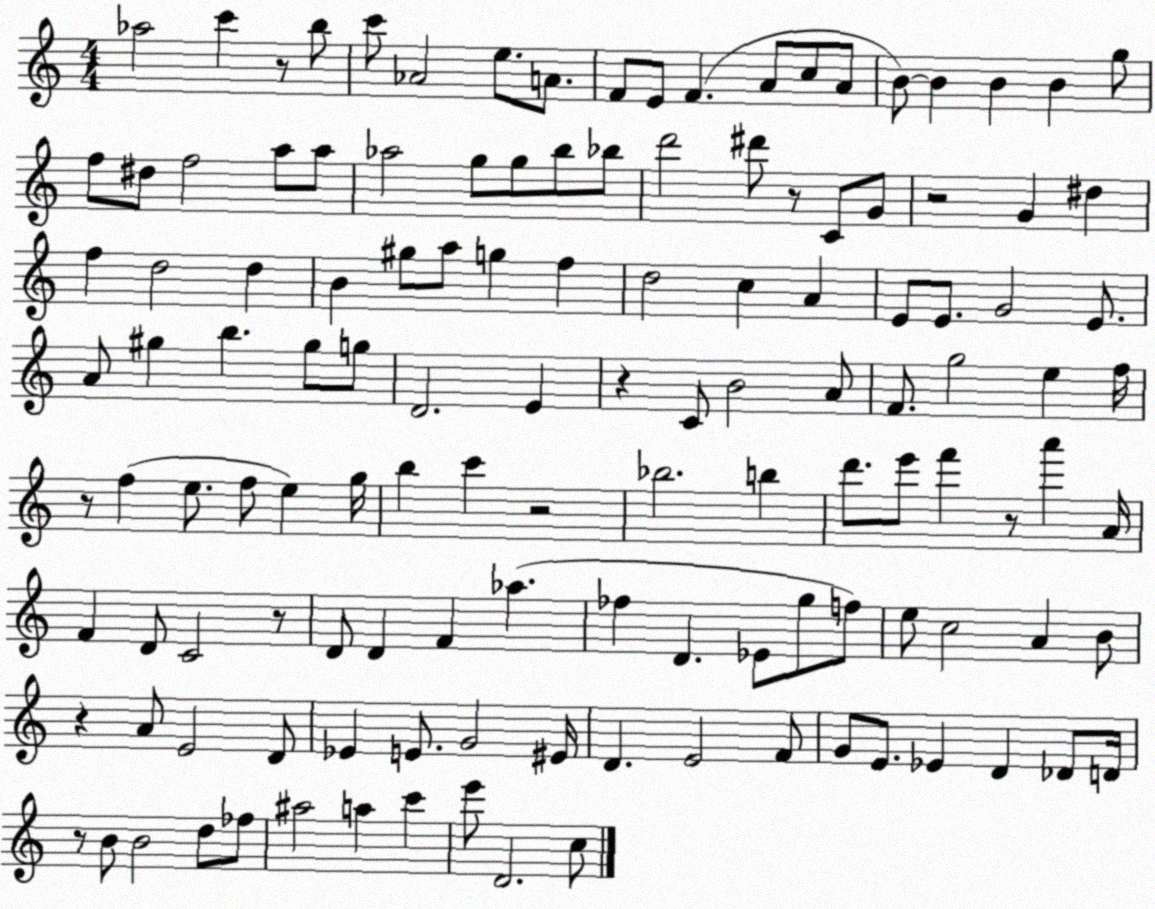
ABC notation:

X:1
T:
M:4/4
L:1/8
K:C
_a4 c'2 z b | c' _A4 e3/2 =A3/2 | F E (F3 A c A | B-) B2 B2 B2 g |
f ^d f4 a a | _a4 g g b _b | d'4 ^d' z C G | z4 G2 ^d2 |
f2 d4 d2 | B2 ^g a =g2 f2 | d4 c2 A2 | E E3/2 G4 E3/2 |
A ^g2 b3 ^g =g | D6 E2 | z2 C B4 A | F3/2 g4 e2 f/2 |
z (f2 e3/2 f e2) g/2 | b2 c'2 z4 | _b6 =b2 | d'3/2 e' f'2 z a'2 A/2 |
F2 D C4 z | D D2 F2 (_a3 | _f2 D3 _E g =f) | e c4 A2 B |
z2 A E4 D | _E2 =E3/2 G4 ^E/2 | D3 E4 F | G E3/2 _E2 D2 _D =D/2 |
z B B4 d _f | ^a4 =a2 c'2 | e' D6 c |]